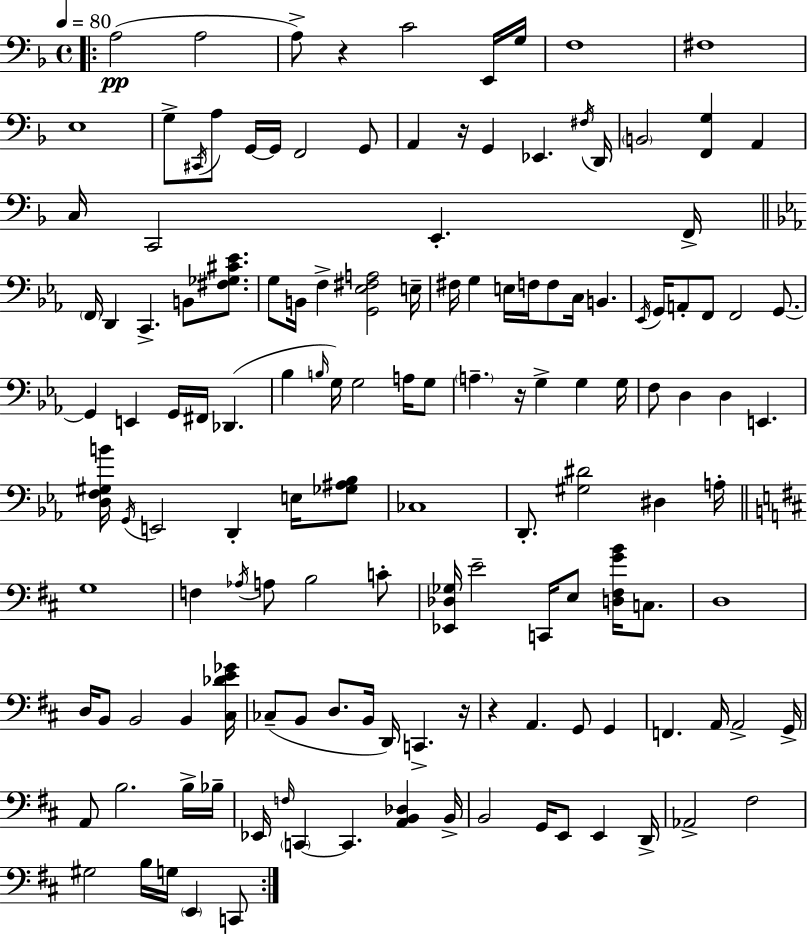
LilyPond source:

{
  \clef bass
  \time 4/4
  \defaultTimeSignature
  \key d \minor
  \tempo 4 = 80
  \repeat volta 2 { \bar ".|:" a2(\pp a2 | a8->) r4 c'2 e,16 g16 | f1 | fis1 | \break e1 | g8-> \acciaccatura { cis,16 } a8 g,16~ g,16 f,2 g,8 | a,4 r16 g,4 ees,4. \acciaccatura { fis16 } d,16 | \parenthesize b,2 <f, g>4 a,4 | \break c16 c,2 e,4.-. f,16-> | \bar "||" \break \key ees \major \parenthesize f,16 d,4 c,4.-> b,8 <fis ges cis' ees'>8. | g8 b,16 f4-> <g, ees fis a>2 e16-- | fis16 g4 e16 f16 f8 c16 b,4. | \acciaccatura { ees,16 } g,16 a,8-. f,8 f,2 g,8.~ | \break g,4 e,4 g,16 fis,16 des,4.( | bes4 \grace { b16 }) g16 g2 a16 g8 | \parenthesize a4.-- r16 g4-> g4 g16 | f8 d4 d4 e,4. | \break <d f gis b'>16 \acciaccatura { g,16 } e,2 d,4-. e16 <ges ais bes>8 | ces1 | d,8.-. <gis dis'>2 dis4 a16-. | \bar "||" \break \key b \minor g1 | f4 \acciaccatura { aes16 } a8 b2 c'8-. | <ees, des ges>16 e'2-- c,16 e8 <d fis g' b'>16 c8. | d1 | \break d16 b,8 b,2 b,4 <cis des' e' ges'>16 | ces8--( b,8 d8. b,16 d,16) c,4.-> r16 | r4 a,4. g,8 g,4 | f,4. a,16 a,2-> g,16-> | \break a,8 b2. b16-> bes16-- | ees,16 \grace { f16 } \parenthesize c,4~ c,4. <a, b, des>4 b,16-> | b,2 g,16 e,8 e,4 d,16-> | aes,2-> fis2 | \break gis2 b16 g16 \parenthesize e,4 c,8 | }
}